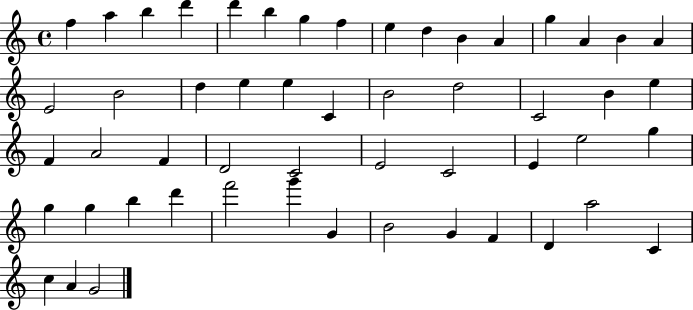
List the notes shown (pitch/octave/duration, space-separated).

F5/q A5/q B5/q D6/q D6/q B5/q G5/q F5/q E5/q D5/q B4/q A4/q G5/q A4/q B4/q A4/q E4/h B4/h D5/q E5/q E5/q C4/q B4/h D5/h C4/h B4/q E5/q F4/q A4/h F4/q D4/h C4/h E4/h C4/h E4/q E5/h G5/q G5/q G5/q B5/q D6/q F6/h G6/q G4/q B4/h G4/q F4/q D4/q A5/h C4/q C5/q A4/q G4/h